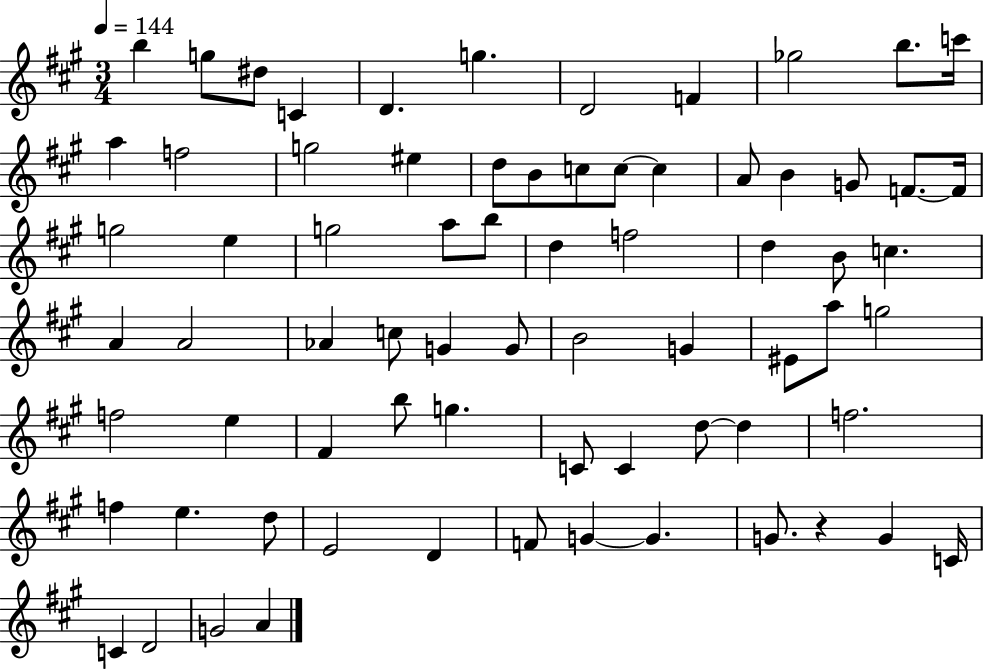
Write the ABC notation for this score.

X:1
T:
M:3/4
L:1/8
Q:1/4=144
K:A
b2 =g ^d =C2 | D3 =g3 | D4 =F2 | _g4 b3/2 =c'/2 |
a2 =f4 | =g4 ^e2 | d B =c =c- =c2 | A B2 =G =F3/2- =F/2 |
=g4 e2 | =g4 a b | d2 =f4 | d2 B =c3 |
A2 A4 | _A2 =c =G2 =G | B4 =G2 | ^E a =g4 |
=f4 e2 | F2 b =g3 | =C =C2 d- d2 | =f6 |
=f2 e3 d | E4 D2 | =F =G2- =G3 | =G3/2 z2 =G2 =C/2 |
=C2 D4 | =G4 A2 |]